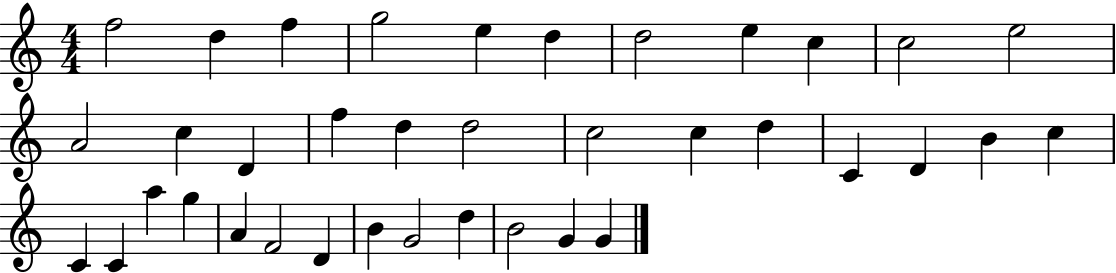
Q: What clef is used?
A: treble